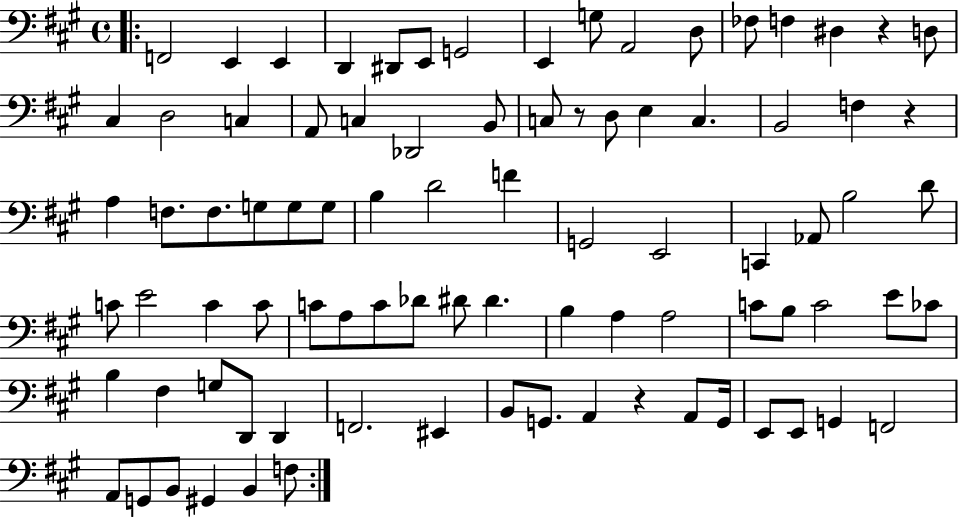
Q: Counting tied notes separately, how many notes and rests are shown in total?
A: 87